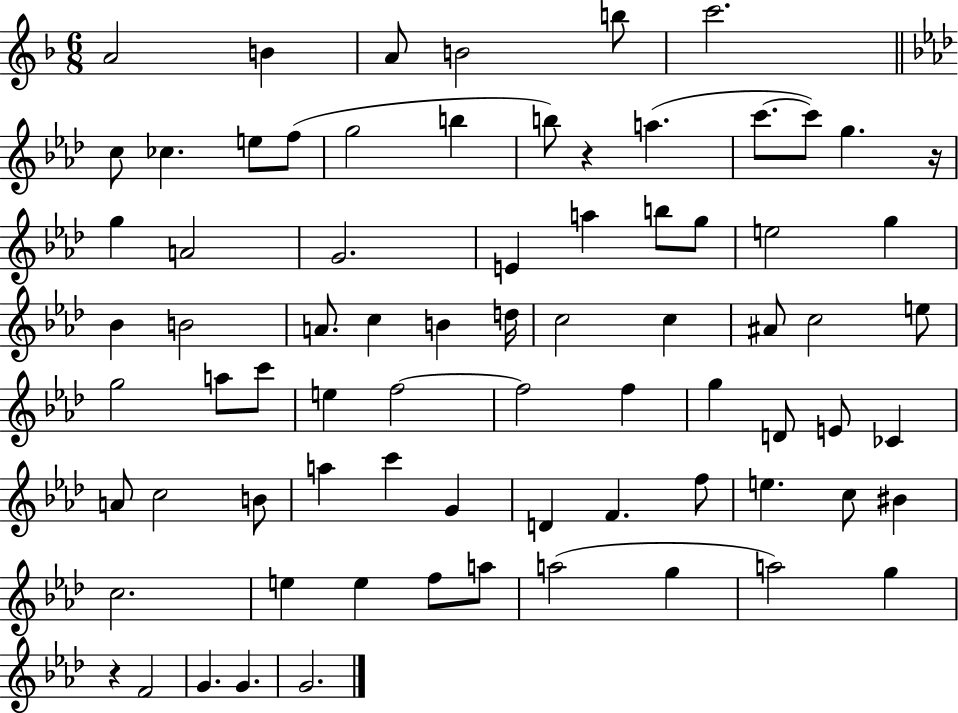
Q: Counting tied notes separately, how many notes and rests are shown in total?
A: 76